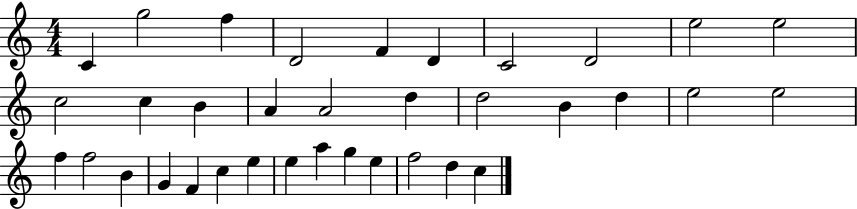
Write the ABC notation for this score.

X:1
T:
M:4/4
L:1/8
K:C
C2 g4 f2 | D4 F2 D2 | C4 D4 | e4 e4 |
c4 c2 B2 | A2 A4 d2 | d4 B2 d2 | e4 e4 |
f2 f4 B2 | G2 F2 c2 e2 | e2 a2 g2 e2 | f4 d2 c2 |]